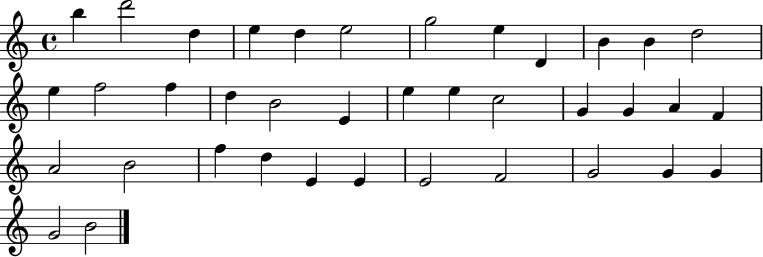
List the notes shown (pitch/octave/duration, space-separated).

B5/q D6/h D5/q E5/q D5/q E5/h G5/h E5/q D4/q B4/q B4/q D5/h E5/q F5/h F5/q D5/q B4/h E4/q E5/q E5/q C5/h G4/q G4/q A4/q F4/q A4/h B4/h F5/q D5/q E4/q E4/q E4/h F4/h G4/h G4/q G4/q G4/h B4/h